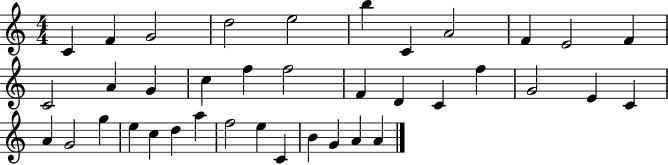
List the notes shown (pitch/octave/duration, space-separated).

C4/q F4/q G4/h D5/h E5/h B5/q C4/q A4/h F4/q E4/h F4/q C4/h A4/q G4/q C5/q F5/q F5/h F4/q D4/q C4/q F5/q G4/h E4/q C4/q A4/q G4/h G5/q E5/q C5/q D5/q A5/q F5/h E5/q C4/q B4/q G4/q A4/q A4/q